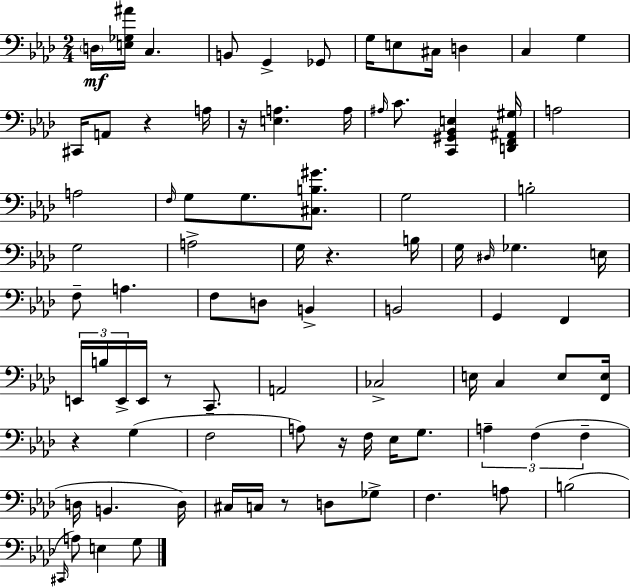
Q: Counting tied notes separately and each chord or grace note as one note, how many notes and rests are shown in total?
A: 86